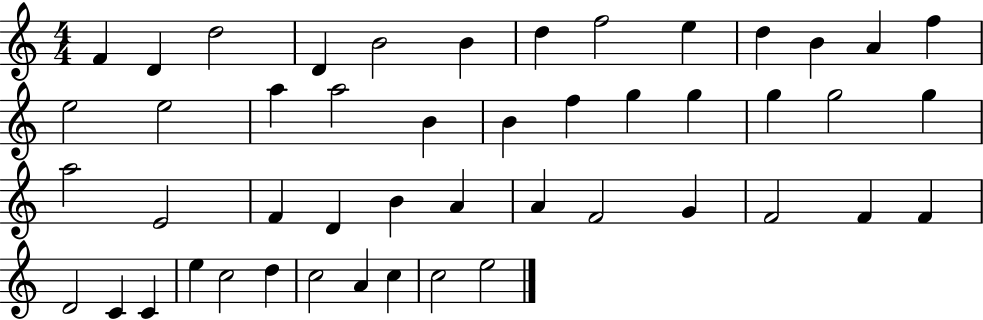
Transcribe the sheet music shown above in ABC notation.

X:1
T:
M:4/4
L:1/8
K:C
F2 D2 d4 | D2 B4 B2 | d2 f4 e2 | d2 B2 A2 f2 |
e4 e4 | a2 a4 B2 | B2 f2 g2 g2 | g2 g4 g2 |
a4 E4 | F2 D2 B2 A2 | A2 F4 G2 | F4 F2 F2 |
D4 C2 C2 | e2 c4 d2 | c4 A2 c2 | c4 e4 |]